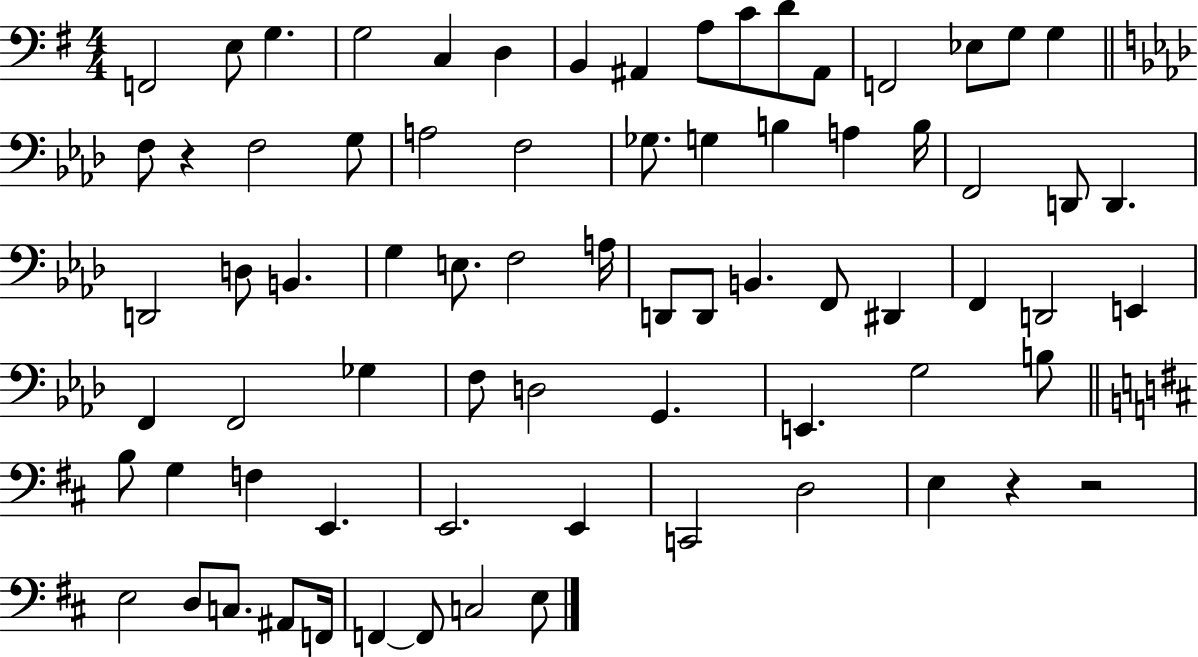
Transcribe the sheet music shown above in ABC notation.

X:1
T:
M:4/4
L:1/8
K:G clef=bass
=F,,4 E, G,3 | G,4 C,2 D,2 | B,,2 ^A,,2 =A, C D ^A,, | =F,,4 _E, G, G,2 ||
K:Ab clef=bass
F, z2 F,4 G, | =A,4 F,4 | _G,3/2 =G,2 =B,2 =A,2 =B,/2 | F,,4 =D,, =D,,3 |
=D,,4 =D, =B,,3 | G,2 =E,3/2 F,4 =A,/2 | =D,, =D,, =B,,3 F,, ^D,,2 | F,,2 =D,,4 =E,,2 |
F,,2 F,,4 _G,2 | F, =D,4 G,,3 | =E,,3 G,4 =B, ||
K:D clef=bass
B, G,2 =F,2 E,,3 | E,,6 E,,2 | =C,,4 D,4 | E,2 z2 z4 |
E,4 D, =C,3/2 ^A,, =F,,/2 | =F,,2- =F,, =C,4 E, |]